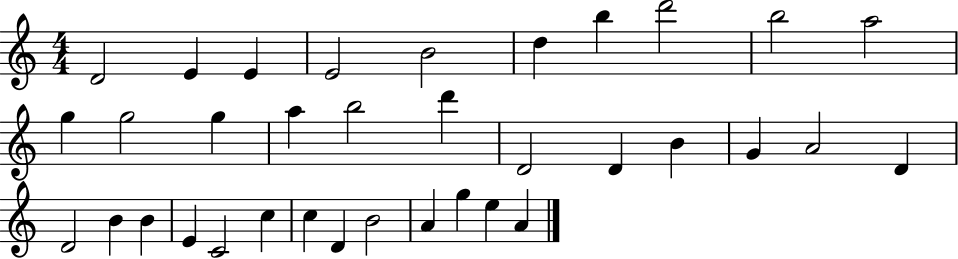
D4/h E4/q E4/q E4/h B4/h D5/q B5/q D6/h B5/h A5/h G5/q G5/h G5/q A5/q B5/h D6/q D4/h D4/q B4/q G4/q A4/h D4/q D4/h B4/q B4/q E4/q C4/h C5/q C5/q D4/q B4/h A4/q G5/q E5/q A4/q